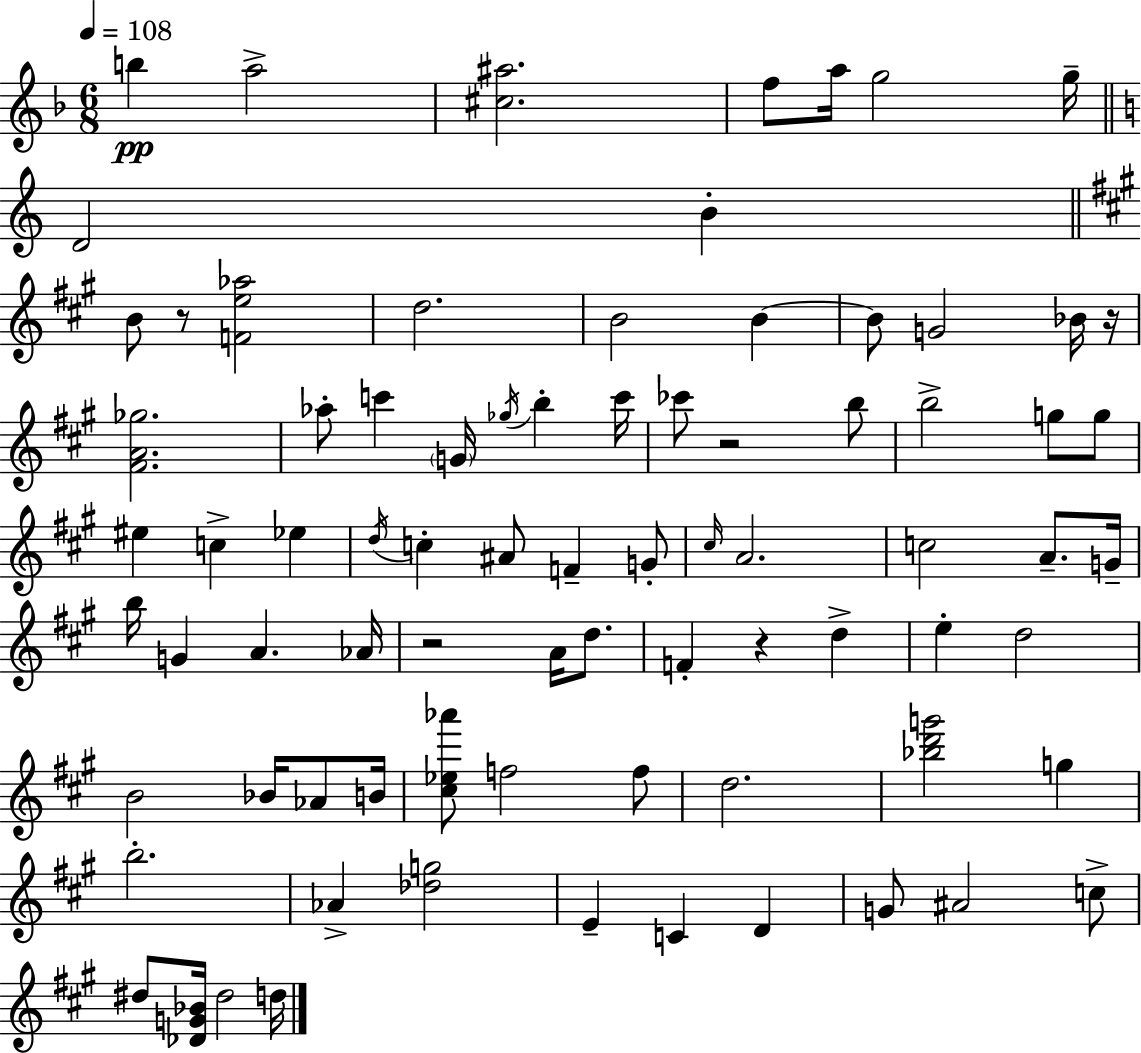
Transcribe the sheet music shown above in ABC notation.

X:1
T:
M:6/8
L:1/8
Q:1/4=108
K:Dm
!pp!=b2 !accent!a4 | [^c^a]6 | f a/2 g4 !tenuto!g/2 ||
K:C
D4 .B2 ||
K:A
B z [=Fe_a]4 | d6 | B4 B2- | B =G4 _B/2 z/2 |
[FA_g]6 | ._a =c'2 =G/2 {/_g/2} .b2 =c'/2 | _c' z4 b | !accent!b4 =g =g |
^e2 !accent!=c2 _e2 | {/d/2} .=c2 ^A !tenuto!=F2 .=G | {c/2} A6 | =c4 !tenuto!A3/2 !tenuto!=G/2 |
b/2 =G2 A3 _A/2 | z4 A/2 d3/2 | .=F2 z2 !accent!d2 | .e2 d4 |
B4 _B/2 _A =B/2 | [c_e_a'] =f4 =f | d6 | [_bd'=g']4 =g2 |
.b6 | !accent!_A2 [_d=g]4 | !tenuto!E2 =C2 D2 | =G ^A4 !accent!=c |
^d [_D=G_B]/2 ^d4 =d/2 |]